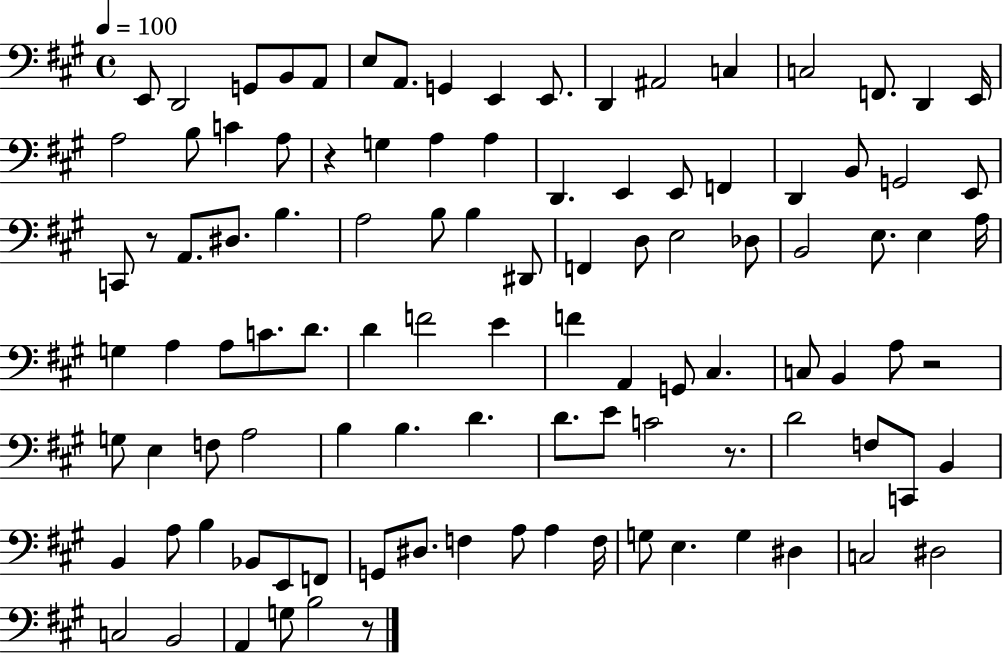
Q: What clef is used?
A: bass